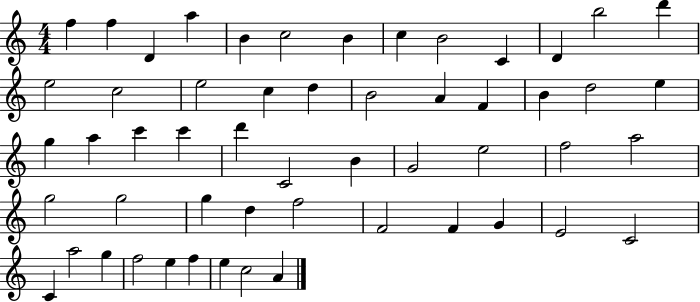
{
  \clef treble
  \numericTimeSignature
  \time 4/4
  \key c \major
  f''4 f''4 d'4 a''4 | b'4 c''2 b'4 | c''4 b'2 c'4 | d'4 b''2 d'''4 | \break e''2 c''2 | e''2 c''4 d''4 | b'2 a'4 f'4 | b'4 d''2 e''4 | \break g''4 a''4 c'''4 c'''4 | d'''4 c'2 b'4 | g'2 e''2 | f''2 a''2 | \break g''2 g''2 | g''4 d''4 f''2 | f'2 f'4 g'4 | e'2 c'2 | \break c'4 a''2 g''4 | f''2 e''4 f''4 | e''4 c''2 a'4 | \bar "|."
}